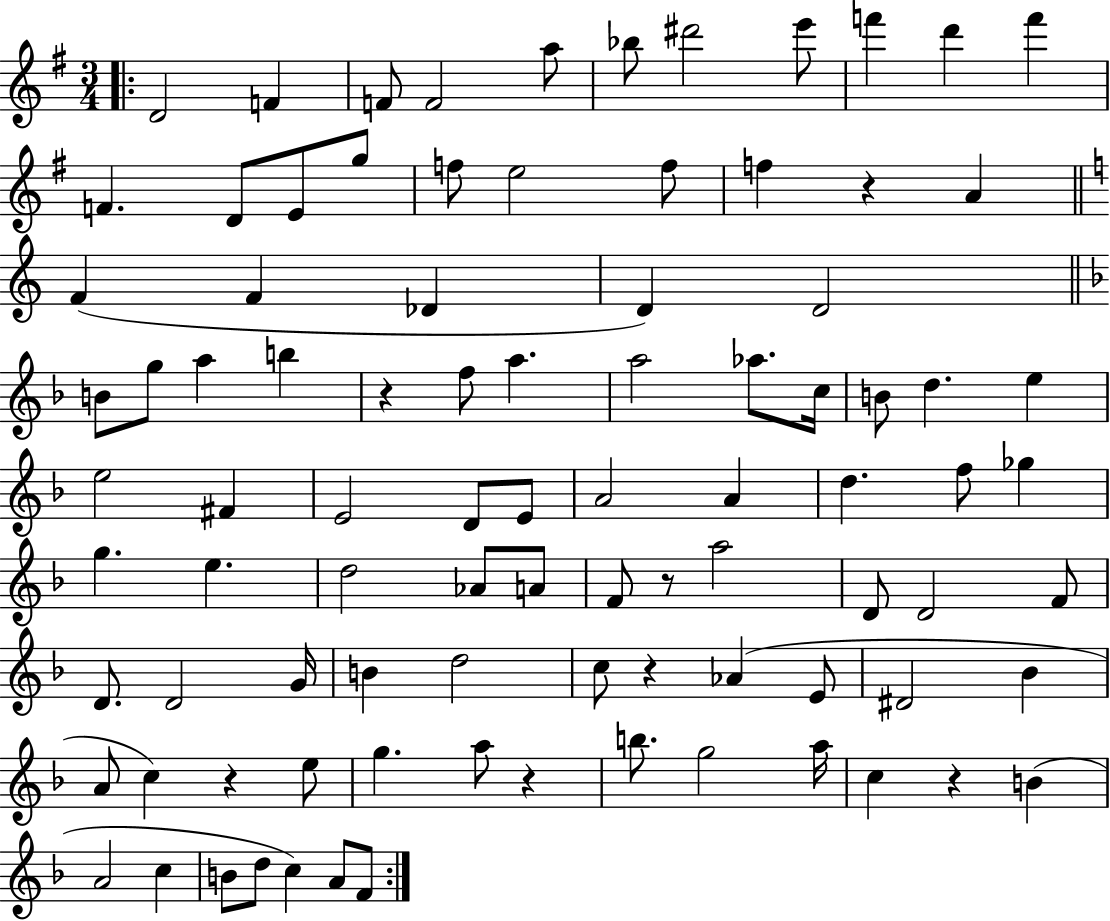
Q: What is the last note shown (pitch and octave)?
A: F4